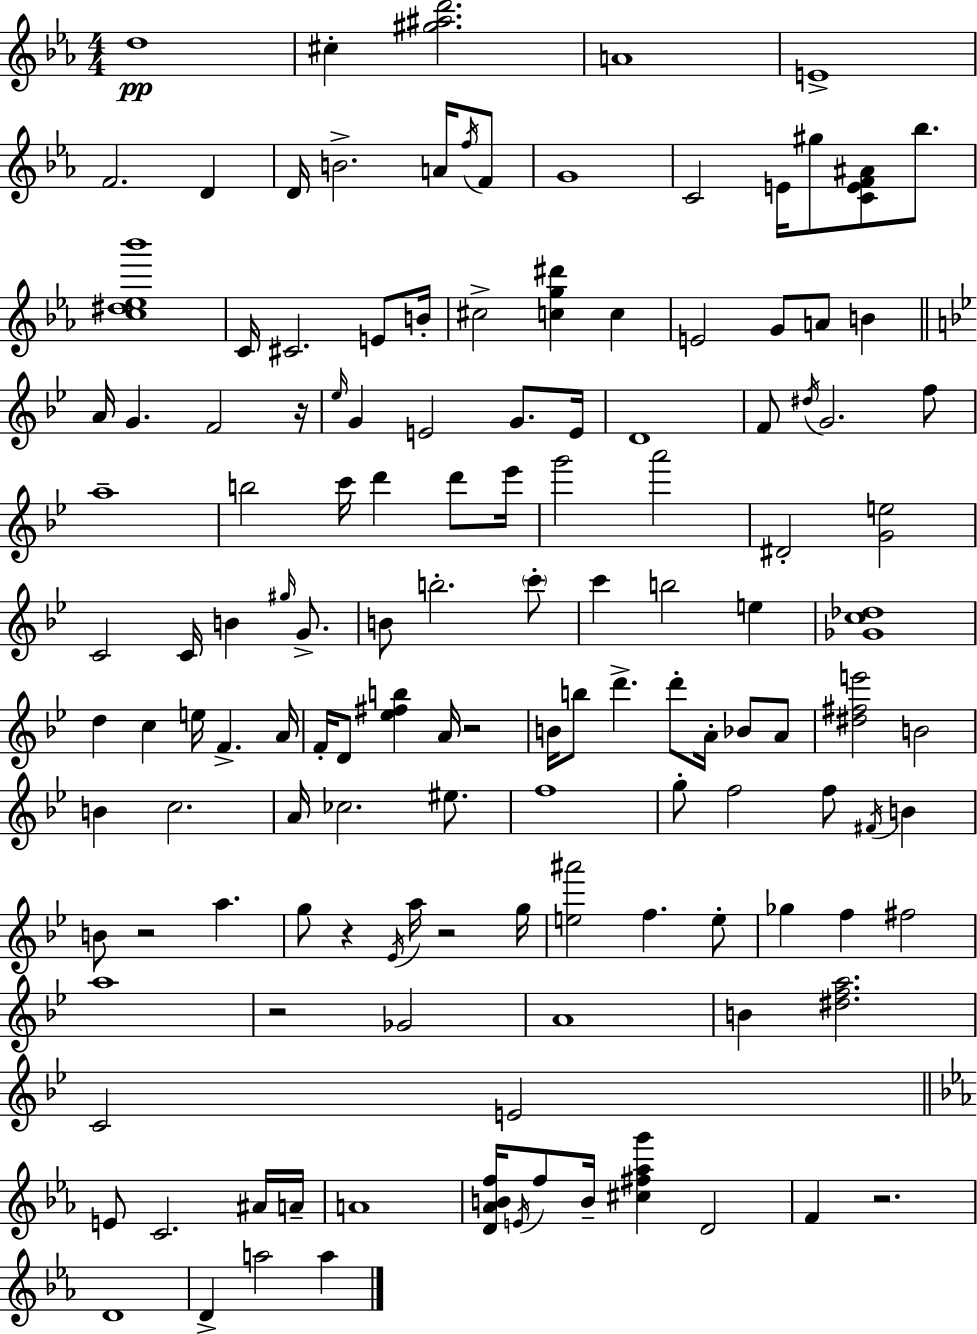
D5/w C#5/q [G#5,A#5,D6]/h. A4/w E4/w F4/h. D4/q D4/s B4/h. A4/s {F5/s} F4/e G4/w C4/h E4/s G#5/e [C4,E4,F4,A#4]/e Bb5/e. [C5,D#5,Eb5,Bb6]/w C4/s C#4/h. E4/e B4/s C#5/h [C5,G5,D#6]/q C5/q E4/h G4/e A4/e B4/q A4/s G4/q. F4/h R/s {Eb5/s} G4/q E4/h G4/e. E4/s D4/w F4/e {D#5/s} G4/h. F5/e A5/w B5/h C6/s D6/q D6/e Eb6/s G6/h A6/h D#4/h [G4,E5]/h C4/h C4/s B4/q {G#5/s} G4/e. B4/e B5/h. C6/e C6/q B5/h E5/q [Gb4,C5,Db5]/w D5/q C5/q E5/s F4/q. A4/s F4/s D4/e [Eb5,F#5,B5]/q A4/s R/h B4/s B5/e D6/q. D6/e A4/s Bb4/e A4/e [D#5,F#5,E6]/h B4/h B4/q C5/h. A4/s Cb5/h. E#5/e. F5/w G5/e F5/h F5/e {F#4/s} B4/q B4/e R/h A5/q. G5/e R/q {Eb4/s} A5/s R/h G5/s [E5,A#6]/h F5/q. E5/e Gb5/q F5/q F#5/h A5/w R/h Gb4/h A4/w B4/q [D#5,F5,A5]/h. C4/h E4/h E4/e C4/h. A#4/s A4/s A4/w [D4,Ab4,B4,F5]/s {E4/s} F5/e B4/s [C#5,F#5,Ab5,G6]/q D4/h F4/q R/h. D4/w D4/q A5/h A5/q